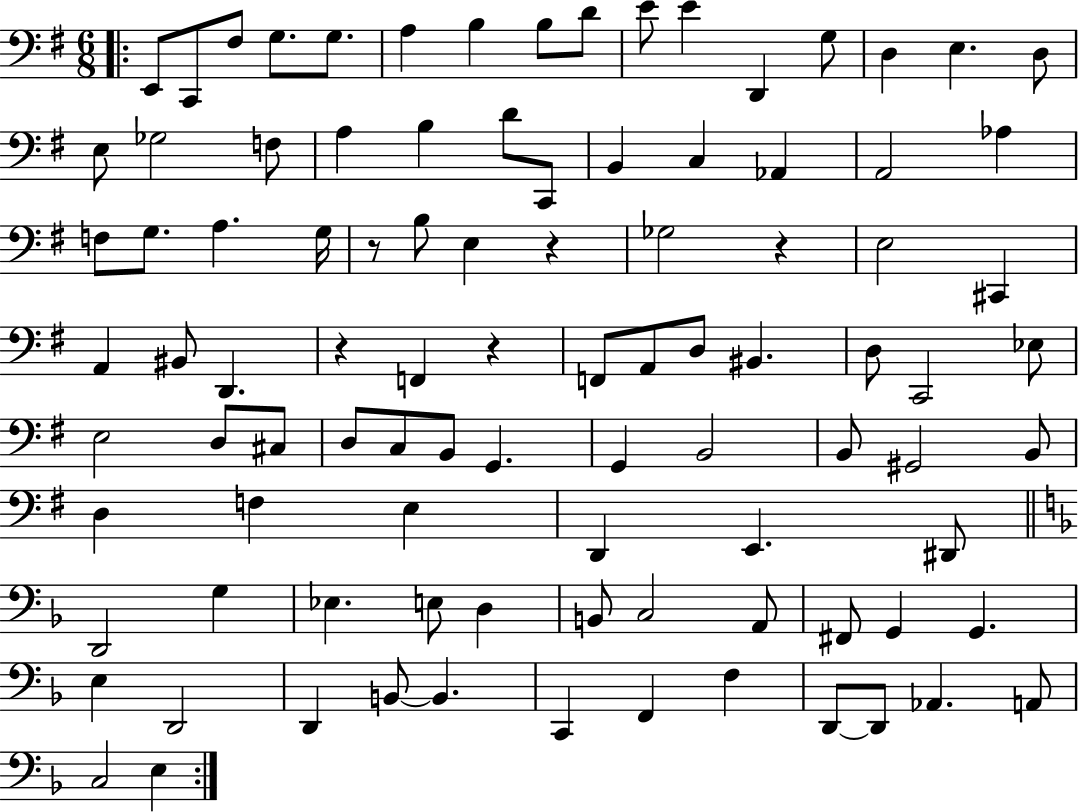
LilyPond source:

{
  \clef bass
  \numericTimeSignature
  \time 6/8
  \key g \major
  \repeat volta 2 { \bar ".|:" e,8 c,8 fis8 g8. g8. | a4 b4 b8 d'8 | e'8 e'4 d,4 g8 | d4 e4. d8 | \break e8 ges2 f8 | a4 b4 d'8 c,8 | b,4 c4 aes,4 | a,2 aes4 | \break f8 g8. a4. g16 | r8 b8 e4 r4 | ges2 r4 | e2 cis,4 | \break a,4 bis,8 d,4. | r4 f,4 r4 | f,8 a,8 d8 bis,4. | d8 c,2 ees8 | \break e2 d8 cis8 | d8 c8 b,8 g,4. | g,4 b,2 | b,8 gis,2 b,8 | \break d4 f4 e4 | d,4 e,4. dis,8 | \bar "||" \break \key f \major d,2 g4 | ees4. e8 d4 | b,8 c2 a,8 | fis,8 g,4 g,4. | \break e4 d,2 | d,4 b,8~ b,4. | c,4 f,4 f4 | d,8~ d,8 aes,4. a,8 | \break c2 e4 | }
}